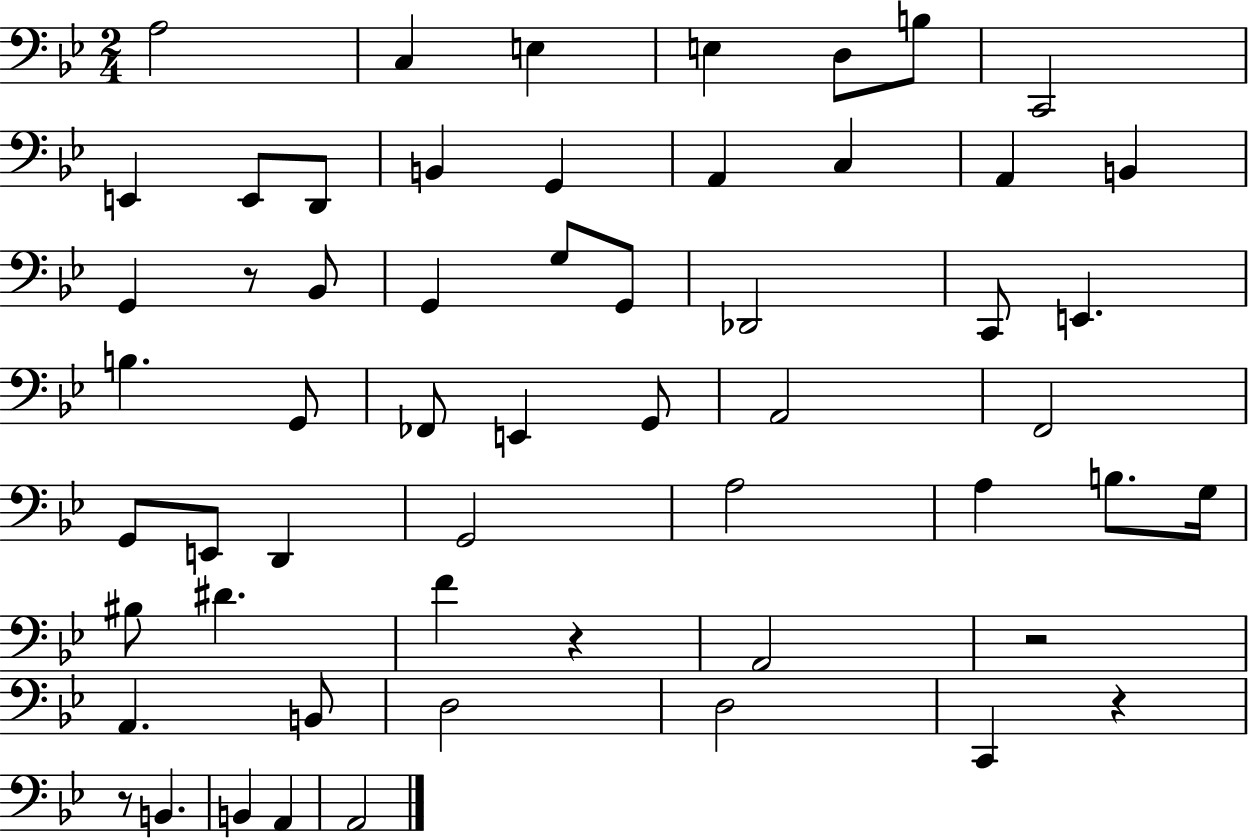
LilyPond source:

{
  \clef bass
  \numericTimeSignature
  \time 2/4
  \key bes \major
  a2 | c4 e4 | e4 d8 b8 | c,2 | \break e,4 e,8 d,8 | b,4 g,4 | a,4 c4 | a,4 b,4 | \break g,4 r8 bes,8 | g,4 g8 g,8 | des,2 | c,8 e,4. | \break b4. g,8 | fes,8 e,4 g,8 | a,2 | f,2 | \break g,8 e,8 d,4 | g,2 | a2 | a4 b8. g16 | \break bis8 dis'4. | f'4 r4 | a,2 | r2 | \break a,4. b,8 | d2 | d2 | c,4 r4 | \break r8 b,4. | b,4 a,4 | a,2 | \bar "|."
}